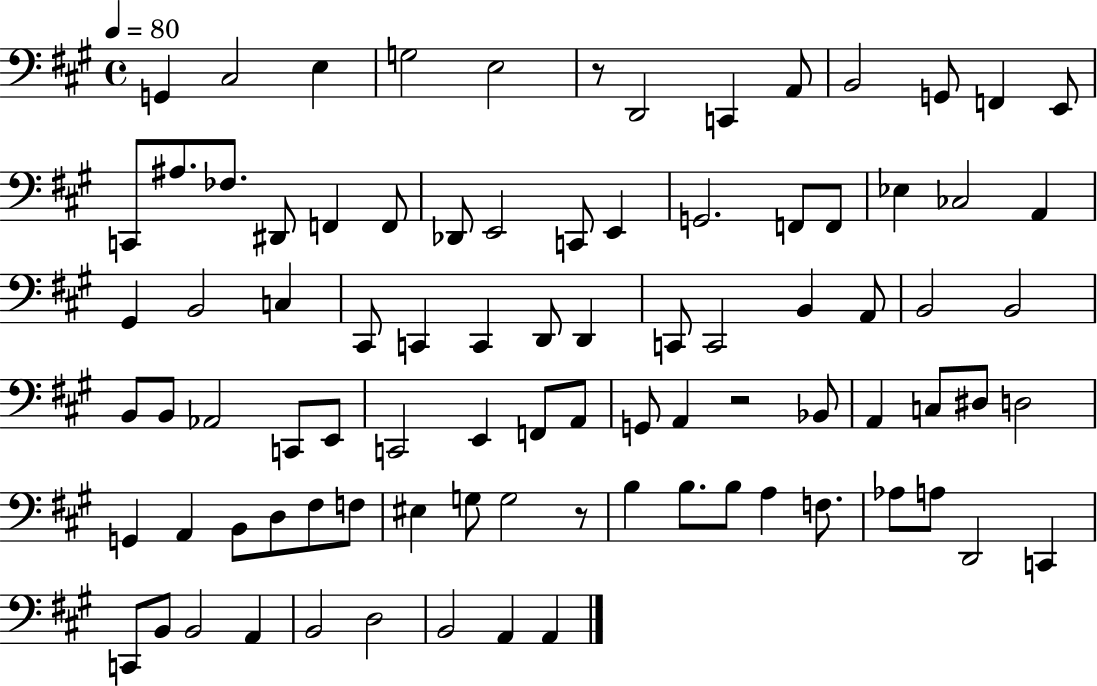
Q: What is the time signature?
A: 4/4